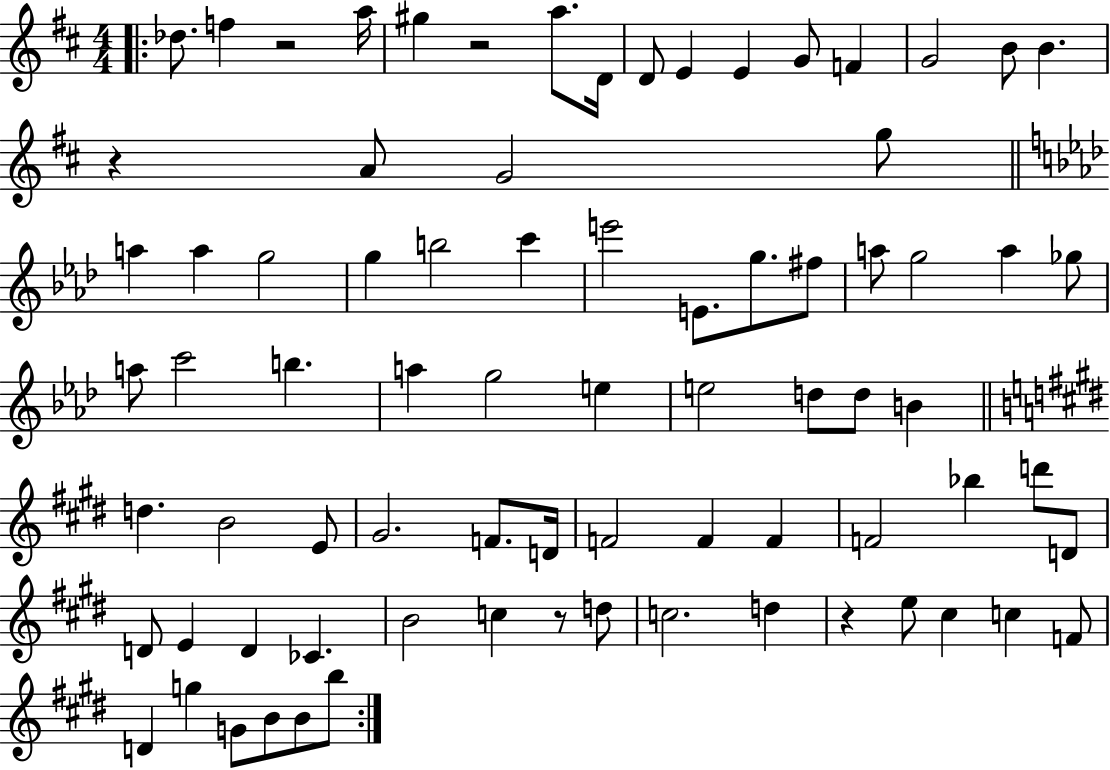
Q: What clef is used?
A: treble